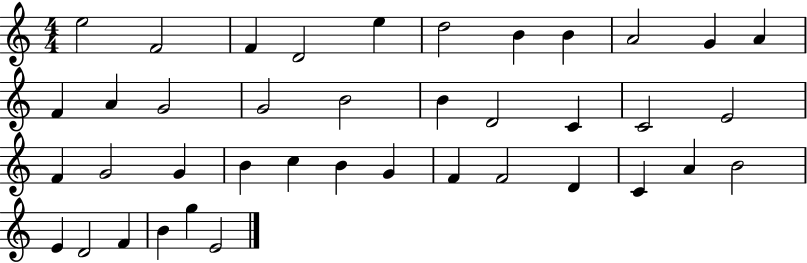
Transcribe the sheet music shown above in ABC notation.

X:1
T:
M:4/4
L:1/8
K:C
e4 F4 | F2 D4 e2 | d4 B2 B2 | A4 G2 A2 |
F2 A2 G4 | G4 B4 | B2 D4 C2 | C4 E4 |
F2 G4 G2 | B2 c2 B2 G2 | F2 F4 D2 | C2 A2 B4 |
E2 D4 F2 | B2 g2 E4 |]